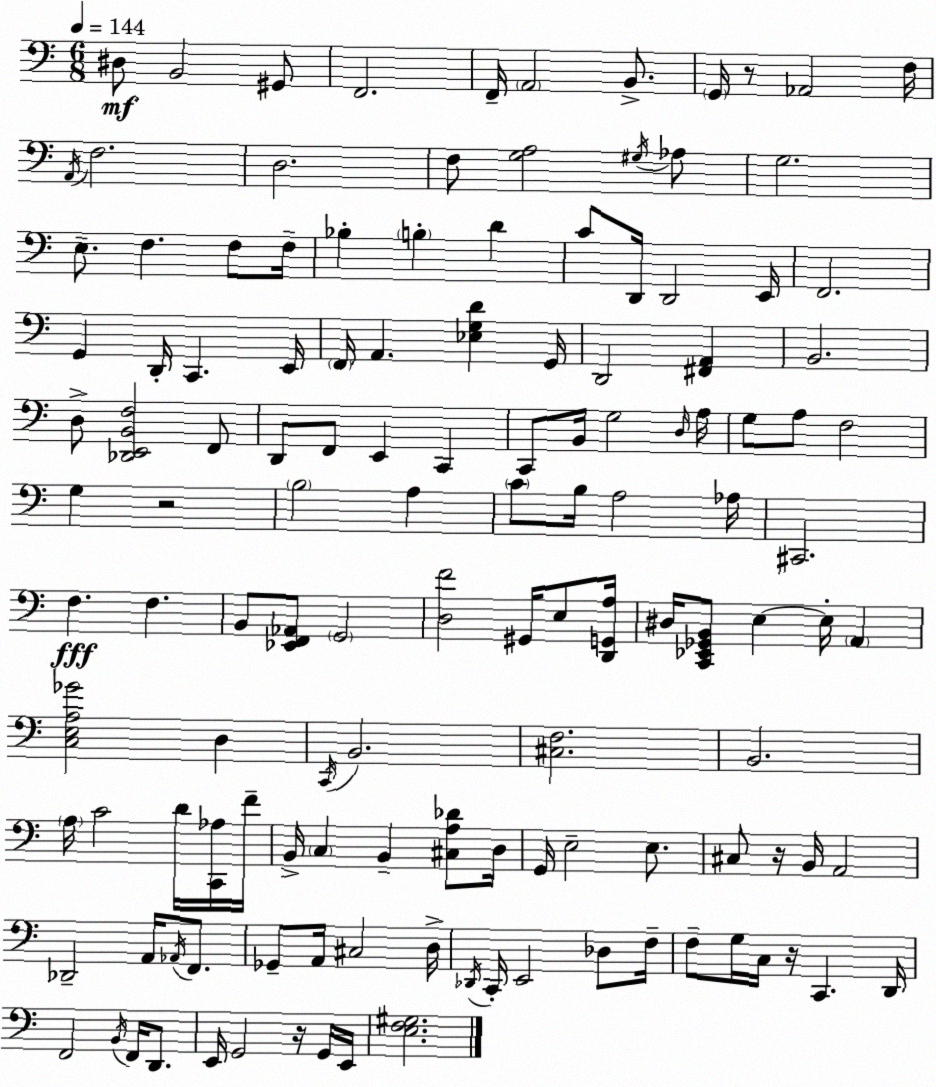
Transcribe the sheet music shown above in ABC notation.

X:1
T:
M:6/8
L:1/8
Q:1/4=144
K:C clef=bass
!mf!^D, B,,4 ^G,, | F,,6 | !tenuto!F,,/2 A,,4 !accent!B,,3/2 | G,,/2 z _A,,4 F,/2 |
{/A,,/2} F,6 | D,6 | F, [G,A,]4 {/^G,/2} _A, | G,6 |
!tenuto!E,3/2 F,3 F, !tenuto!F,/2 | ._B,2 .=B,2 D2 | C D,,/2 D,,4 E,,/2 | F,,6 |
G,,2 .D,,/2 C,,3 E,,/2 | F,,/2 A,,3 [_E,G,D]2 G,,/2 | D,,4 [^F,,A,,]2 | B,,6 |
!accent!D, [_D,,E,,B,,F,]4 F,, | D,, F,, E,,2 C,,2 | C,, B,,/2 G,4 {D,/2} A,/2 | G, A, F,4 |
G,2 z4 | B,4 A,2 | C B,/2 A,4 _A,/2 | ^C,,6 |
!fff!F,3 F,3 | B,, [_E,,F,,_A,,] G,,4 | [D,F]4 ^G,,/2 E, [D,,=G,,A,]/2 | ^D,/2 [C,,_E,,_G,,B,,] =E,2- .=E,/2 A,,2 |
[C,E,A,_G]4 D,2 | {/C,,/2} B,,6 | [^C,F,]6 | B,,6 |
A,/2 C4 D/2 [C,,_A,]/2 !tenuto!F/2 | !accent!B,,/2 C,2 !tenuto!B,,2 [^C,A,_D] =D,/2 | G,,/2 !tenuto!E,4 E,3/2 | ^C, z/2 B,,/2 A,,4 |
!tenuto!_D,,4 A,,/2 {/_A,,/2} F,,3/2 | !tenuto!_G,, A,,/2 ^C,4 !accent!D,/2 | {/_D,,/2} .C,,/2 E,,4 _D, !tenuto!F,/2 | !tenuto!F, G,/2 C,/2 z/2 C,,3 D,,/2 |
F,,4 {/B,,/2} F,,/2 D,,3/2 | E,,/2 G,,4 z/2 G,,/2 E,,/2 | [E,F,^G,]6 |]